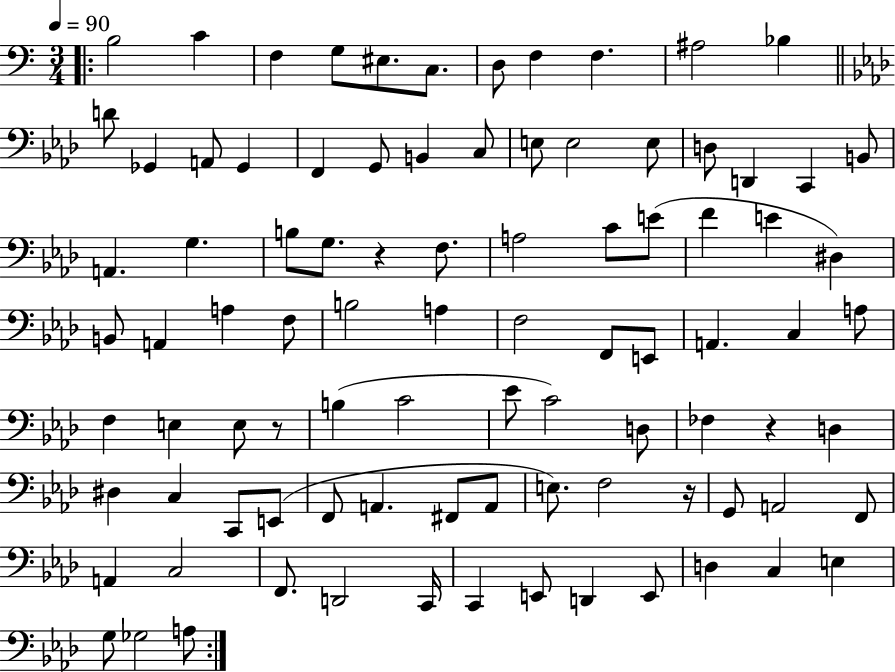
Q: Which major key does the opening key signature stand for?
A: C major